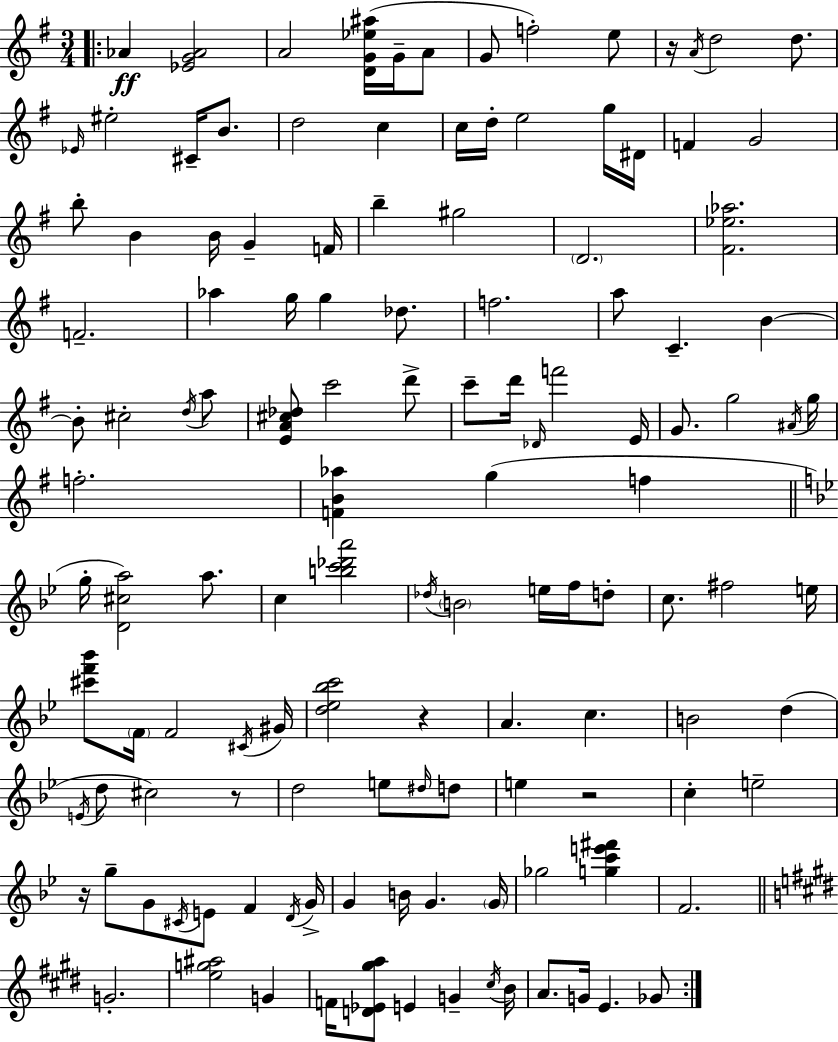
{
  \clef treble
  \numericTimeSignature
  \time 3/4
  \key g \major
  \repeat volta 2 { \bar ".|:" aes'4\ff <ees' g' aes'>2 | a'2 <d' g' ees'' ais''>16( g'16-- a'8 | g'8 f''2-.) e''8 | r16 \acciaccatura { a'16 } d''2 d''8. | \break \grace { ees'16 } eis''2-. cis'16-- b'8. | d''2 c''4 | c''16 d''16-. e''2 g''16 dis'16 | f'4 g'2 | \break b''8-. b'4 b'16 g'4-- f'16 | b''4-- gis''2 | \parenthesize d'2. | <fis' ees'' aes''>2. | \break f'2.-- | aes''4 g''16 g''4 des''8. | f''2. | a''8 c'4.-- b'4~ | \break b'8-. cis''2-. \acciaccatura { d''16 } a''8 | <e' a' cis'' des''>8 c'''2 d'''8-> | c'''8-- d'''16 \grace { des'16 } f'''2 e'16 | g'8. g''2 \acciaccatura { ais'16 } g''16 | \break f''2.-. | <f' b' aes''>4 g''4( f''4 | \bar "||" \break \key bes \major g''16-. <d' cis'' a''>2) a''8. | c''4 <b'' c''' des''' a'''>2 | \acciaccatura { des''16 } \parenthesize b'2 e''16 f''16 d''8-. | c''8. fis''2 e''16 | \break <cis''' f''' bes'''>8 \parenthesize f'16 f'2 \acciaccatura { cis'16 } gis'16 | <d'' ees'' bes'' c'''>2 r4 | a'4. c''4. | b'2 d''4( | \break \acciaccatura { e'16 } d''8 cis''2) r8 | d''2 e''8 \grace { dis''16 } d''8 | e''4 r2 | c''4-. e''2-- | \break r16 g''8-- g'8 \acciaccatura { cis'16 } e'8 f'4 \acciaccatura { d'16 } g'16-> | g'4 b'16 g'4. \parenthesize g'16 | ges''2 <g'' c''' e''' fis'''>4 | f'2. | \break \bar "||" \break \key e \major g'2.-. | <e'' g'' ais''>2 g'4 | f'16 <d' ees' gis'' a''>8 e'4 g'4-- \acciaccatura { cis''16 } b'16 | a'8. g'16 e'4. ges'8 | \break }
}